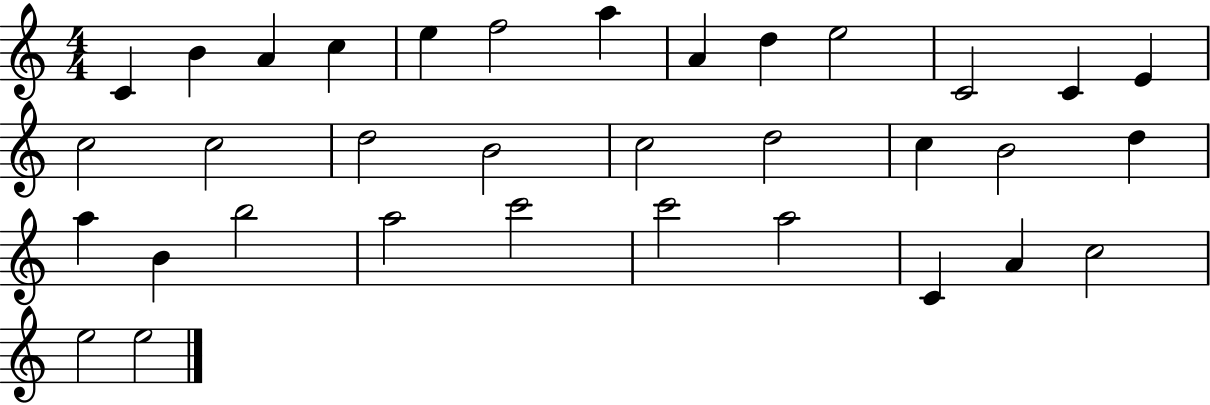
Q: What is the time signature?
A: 4/4